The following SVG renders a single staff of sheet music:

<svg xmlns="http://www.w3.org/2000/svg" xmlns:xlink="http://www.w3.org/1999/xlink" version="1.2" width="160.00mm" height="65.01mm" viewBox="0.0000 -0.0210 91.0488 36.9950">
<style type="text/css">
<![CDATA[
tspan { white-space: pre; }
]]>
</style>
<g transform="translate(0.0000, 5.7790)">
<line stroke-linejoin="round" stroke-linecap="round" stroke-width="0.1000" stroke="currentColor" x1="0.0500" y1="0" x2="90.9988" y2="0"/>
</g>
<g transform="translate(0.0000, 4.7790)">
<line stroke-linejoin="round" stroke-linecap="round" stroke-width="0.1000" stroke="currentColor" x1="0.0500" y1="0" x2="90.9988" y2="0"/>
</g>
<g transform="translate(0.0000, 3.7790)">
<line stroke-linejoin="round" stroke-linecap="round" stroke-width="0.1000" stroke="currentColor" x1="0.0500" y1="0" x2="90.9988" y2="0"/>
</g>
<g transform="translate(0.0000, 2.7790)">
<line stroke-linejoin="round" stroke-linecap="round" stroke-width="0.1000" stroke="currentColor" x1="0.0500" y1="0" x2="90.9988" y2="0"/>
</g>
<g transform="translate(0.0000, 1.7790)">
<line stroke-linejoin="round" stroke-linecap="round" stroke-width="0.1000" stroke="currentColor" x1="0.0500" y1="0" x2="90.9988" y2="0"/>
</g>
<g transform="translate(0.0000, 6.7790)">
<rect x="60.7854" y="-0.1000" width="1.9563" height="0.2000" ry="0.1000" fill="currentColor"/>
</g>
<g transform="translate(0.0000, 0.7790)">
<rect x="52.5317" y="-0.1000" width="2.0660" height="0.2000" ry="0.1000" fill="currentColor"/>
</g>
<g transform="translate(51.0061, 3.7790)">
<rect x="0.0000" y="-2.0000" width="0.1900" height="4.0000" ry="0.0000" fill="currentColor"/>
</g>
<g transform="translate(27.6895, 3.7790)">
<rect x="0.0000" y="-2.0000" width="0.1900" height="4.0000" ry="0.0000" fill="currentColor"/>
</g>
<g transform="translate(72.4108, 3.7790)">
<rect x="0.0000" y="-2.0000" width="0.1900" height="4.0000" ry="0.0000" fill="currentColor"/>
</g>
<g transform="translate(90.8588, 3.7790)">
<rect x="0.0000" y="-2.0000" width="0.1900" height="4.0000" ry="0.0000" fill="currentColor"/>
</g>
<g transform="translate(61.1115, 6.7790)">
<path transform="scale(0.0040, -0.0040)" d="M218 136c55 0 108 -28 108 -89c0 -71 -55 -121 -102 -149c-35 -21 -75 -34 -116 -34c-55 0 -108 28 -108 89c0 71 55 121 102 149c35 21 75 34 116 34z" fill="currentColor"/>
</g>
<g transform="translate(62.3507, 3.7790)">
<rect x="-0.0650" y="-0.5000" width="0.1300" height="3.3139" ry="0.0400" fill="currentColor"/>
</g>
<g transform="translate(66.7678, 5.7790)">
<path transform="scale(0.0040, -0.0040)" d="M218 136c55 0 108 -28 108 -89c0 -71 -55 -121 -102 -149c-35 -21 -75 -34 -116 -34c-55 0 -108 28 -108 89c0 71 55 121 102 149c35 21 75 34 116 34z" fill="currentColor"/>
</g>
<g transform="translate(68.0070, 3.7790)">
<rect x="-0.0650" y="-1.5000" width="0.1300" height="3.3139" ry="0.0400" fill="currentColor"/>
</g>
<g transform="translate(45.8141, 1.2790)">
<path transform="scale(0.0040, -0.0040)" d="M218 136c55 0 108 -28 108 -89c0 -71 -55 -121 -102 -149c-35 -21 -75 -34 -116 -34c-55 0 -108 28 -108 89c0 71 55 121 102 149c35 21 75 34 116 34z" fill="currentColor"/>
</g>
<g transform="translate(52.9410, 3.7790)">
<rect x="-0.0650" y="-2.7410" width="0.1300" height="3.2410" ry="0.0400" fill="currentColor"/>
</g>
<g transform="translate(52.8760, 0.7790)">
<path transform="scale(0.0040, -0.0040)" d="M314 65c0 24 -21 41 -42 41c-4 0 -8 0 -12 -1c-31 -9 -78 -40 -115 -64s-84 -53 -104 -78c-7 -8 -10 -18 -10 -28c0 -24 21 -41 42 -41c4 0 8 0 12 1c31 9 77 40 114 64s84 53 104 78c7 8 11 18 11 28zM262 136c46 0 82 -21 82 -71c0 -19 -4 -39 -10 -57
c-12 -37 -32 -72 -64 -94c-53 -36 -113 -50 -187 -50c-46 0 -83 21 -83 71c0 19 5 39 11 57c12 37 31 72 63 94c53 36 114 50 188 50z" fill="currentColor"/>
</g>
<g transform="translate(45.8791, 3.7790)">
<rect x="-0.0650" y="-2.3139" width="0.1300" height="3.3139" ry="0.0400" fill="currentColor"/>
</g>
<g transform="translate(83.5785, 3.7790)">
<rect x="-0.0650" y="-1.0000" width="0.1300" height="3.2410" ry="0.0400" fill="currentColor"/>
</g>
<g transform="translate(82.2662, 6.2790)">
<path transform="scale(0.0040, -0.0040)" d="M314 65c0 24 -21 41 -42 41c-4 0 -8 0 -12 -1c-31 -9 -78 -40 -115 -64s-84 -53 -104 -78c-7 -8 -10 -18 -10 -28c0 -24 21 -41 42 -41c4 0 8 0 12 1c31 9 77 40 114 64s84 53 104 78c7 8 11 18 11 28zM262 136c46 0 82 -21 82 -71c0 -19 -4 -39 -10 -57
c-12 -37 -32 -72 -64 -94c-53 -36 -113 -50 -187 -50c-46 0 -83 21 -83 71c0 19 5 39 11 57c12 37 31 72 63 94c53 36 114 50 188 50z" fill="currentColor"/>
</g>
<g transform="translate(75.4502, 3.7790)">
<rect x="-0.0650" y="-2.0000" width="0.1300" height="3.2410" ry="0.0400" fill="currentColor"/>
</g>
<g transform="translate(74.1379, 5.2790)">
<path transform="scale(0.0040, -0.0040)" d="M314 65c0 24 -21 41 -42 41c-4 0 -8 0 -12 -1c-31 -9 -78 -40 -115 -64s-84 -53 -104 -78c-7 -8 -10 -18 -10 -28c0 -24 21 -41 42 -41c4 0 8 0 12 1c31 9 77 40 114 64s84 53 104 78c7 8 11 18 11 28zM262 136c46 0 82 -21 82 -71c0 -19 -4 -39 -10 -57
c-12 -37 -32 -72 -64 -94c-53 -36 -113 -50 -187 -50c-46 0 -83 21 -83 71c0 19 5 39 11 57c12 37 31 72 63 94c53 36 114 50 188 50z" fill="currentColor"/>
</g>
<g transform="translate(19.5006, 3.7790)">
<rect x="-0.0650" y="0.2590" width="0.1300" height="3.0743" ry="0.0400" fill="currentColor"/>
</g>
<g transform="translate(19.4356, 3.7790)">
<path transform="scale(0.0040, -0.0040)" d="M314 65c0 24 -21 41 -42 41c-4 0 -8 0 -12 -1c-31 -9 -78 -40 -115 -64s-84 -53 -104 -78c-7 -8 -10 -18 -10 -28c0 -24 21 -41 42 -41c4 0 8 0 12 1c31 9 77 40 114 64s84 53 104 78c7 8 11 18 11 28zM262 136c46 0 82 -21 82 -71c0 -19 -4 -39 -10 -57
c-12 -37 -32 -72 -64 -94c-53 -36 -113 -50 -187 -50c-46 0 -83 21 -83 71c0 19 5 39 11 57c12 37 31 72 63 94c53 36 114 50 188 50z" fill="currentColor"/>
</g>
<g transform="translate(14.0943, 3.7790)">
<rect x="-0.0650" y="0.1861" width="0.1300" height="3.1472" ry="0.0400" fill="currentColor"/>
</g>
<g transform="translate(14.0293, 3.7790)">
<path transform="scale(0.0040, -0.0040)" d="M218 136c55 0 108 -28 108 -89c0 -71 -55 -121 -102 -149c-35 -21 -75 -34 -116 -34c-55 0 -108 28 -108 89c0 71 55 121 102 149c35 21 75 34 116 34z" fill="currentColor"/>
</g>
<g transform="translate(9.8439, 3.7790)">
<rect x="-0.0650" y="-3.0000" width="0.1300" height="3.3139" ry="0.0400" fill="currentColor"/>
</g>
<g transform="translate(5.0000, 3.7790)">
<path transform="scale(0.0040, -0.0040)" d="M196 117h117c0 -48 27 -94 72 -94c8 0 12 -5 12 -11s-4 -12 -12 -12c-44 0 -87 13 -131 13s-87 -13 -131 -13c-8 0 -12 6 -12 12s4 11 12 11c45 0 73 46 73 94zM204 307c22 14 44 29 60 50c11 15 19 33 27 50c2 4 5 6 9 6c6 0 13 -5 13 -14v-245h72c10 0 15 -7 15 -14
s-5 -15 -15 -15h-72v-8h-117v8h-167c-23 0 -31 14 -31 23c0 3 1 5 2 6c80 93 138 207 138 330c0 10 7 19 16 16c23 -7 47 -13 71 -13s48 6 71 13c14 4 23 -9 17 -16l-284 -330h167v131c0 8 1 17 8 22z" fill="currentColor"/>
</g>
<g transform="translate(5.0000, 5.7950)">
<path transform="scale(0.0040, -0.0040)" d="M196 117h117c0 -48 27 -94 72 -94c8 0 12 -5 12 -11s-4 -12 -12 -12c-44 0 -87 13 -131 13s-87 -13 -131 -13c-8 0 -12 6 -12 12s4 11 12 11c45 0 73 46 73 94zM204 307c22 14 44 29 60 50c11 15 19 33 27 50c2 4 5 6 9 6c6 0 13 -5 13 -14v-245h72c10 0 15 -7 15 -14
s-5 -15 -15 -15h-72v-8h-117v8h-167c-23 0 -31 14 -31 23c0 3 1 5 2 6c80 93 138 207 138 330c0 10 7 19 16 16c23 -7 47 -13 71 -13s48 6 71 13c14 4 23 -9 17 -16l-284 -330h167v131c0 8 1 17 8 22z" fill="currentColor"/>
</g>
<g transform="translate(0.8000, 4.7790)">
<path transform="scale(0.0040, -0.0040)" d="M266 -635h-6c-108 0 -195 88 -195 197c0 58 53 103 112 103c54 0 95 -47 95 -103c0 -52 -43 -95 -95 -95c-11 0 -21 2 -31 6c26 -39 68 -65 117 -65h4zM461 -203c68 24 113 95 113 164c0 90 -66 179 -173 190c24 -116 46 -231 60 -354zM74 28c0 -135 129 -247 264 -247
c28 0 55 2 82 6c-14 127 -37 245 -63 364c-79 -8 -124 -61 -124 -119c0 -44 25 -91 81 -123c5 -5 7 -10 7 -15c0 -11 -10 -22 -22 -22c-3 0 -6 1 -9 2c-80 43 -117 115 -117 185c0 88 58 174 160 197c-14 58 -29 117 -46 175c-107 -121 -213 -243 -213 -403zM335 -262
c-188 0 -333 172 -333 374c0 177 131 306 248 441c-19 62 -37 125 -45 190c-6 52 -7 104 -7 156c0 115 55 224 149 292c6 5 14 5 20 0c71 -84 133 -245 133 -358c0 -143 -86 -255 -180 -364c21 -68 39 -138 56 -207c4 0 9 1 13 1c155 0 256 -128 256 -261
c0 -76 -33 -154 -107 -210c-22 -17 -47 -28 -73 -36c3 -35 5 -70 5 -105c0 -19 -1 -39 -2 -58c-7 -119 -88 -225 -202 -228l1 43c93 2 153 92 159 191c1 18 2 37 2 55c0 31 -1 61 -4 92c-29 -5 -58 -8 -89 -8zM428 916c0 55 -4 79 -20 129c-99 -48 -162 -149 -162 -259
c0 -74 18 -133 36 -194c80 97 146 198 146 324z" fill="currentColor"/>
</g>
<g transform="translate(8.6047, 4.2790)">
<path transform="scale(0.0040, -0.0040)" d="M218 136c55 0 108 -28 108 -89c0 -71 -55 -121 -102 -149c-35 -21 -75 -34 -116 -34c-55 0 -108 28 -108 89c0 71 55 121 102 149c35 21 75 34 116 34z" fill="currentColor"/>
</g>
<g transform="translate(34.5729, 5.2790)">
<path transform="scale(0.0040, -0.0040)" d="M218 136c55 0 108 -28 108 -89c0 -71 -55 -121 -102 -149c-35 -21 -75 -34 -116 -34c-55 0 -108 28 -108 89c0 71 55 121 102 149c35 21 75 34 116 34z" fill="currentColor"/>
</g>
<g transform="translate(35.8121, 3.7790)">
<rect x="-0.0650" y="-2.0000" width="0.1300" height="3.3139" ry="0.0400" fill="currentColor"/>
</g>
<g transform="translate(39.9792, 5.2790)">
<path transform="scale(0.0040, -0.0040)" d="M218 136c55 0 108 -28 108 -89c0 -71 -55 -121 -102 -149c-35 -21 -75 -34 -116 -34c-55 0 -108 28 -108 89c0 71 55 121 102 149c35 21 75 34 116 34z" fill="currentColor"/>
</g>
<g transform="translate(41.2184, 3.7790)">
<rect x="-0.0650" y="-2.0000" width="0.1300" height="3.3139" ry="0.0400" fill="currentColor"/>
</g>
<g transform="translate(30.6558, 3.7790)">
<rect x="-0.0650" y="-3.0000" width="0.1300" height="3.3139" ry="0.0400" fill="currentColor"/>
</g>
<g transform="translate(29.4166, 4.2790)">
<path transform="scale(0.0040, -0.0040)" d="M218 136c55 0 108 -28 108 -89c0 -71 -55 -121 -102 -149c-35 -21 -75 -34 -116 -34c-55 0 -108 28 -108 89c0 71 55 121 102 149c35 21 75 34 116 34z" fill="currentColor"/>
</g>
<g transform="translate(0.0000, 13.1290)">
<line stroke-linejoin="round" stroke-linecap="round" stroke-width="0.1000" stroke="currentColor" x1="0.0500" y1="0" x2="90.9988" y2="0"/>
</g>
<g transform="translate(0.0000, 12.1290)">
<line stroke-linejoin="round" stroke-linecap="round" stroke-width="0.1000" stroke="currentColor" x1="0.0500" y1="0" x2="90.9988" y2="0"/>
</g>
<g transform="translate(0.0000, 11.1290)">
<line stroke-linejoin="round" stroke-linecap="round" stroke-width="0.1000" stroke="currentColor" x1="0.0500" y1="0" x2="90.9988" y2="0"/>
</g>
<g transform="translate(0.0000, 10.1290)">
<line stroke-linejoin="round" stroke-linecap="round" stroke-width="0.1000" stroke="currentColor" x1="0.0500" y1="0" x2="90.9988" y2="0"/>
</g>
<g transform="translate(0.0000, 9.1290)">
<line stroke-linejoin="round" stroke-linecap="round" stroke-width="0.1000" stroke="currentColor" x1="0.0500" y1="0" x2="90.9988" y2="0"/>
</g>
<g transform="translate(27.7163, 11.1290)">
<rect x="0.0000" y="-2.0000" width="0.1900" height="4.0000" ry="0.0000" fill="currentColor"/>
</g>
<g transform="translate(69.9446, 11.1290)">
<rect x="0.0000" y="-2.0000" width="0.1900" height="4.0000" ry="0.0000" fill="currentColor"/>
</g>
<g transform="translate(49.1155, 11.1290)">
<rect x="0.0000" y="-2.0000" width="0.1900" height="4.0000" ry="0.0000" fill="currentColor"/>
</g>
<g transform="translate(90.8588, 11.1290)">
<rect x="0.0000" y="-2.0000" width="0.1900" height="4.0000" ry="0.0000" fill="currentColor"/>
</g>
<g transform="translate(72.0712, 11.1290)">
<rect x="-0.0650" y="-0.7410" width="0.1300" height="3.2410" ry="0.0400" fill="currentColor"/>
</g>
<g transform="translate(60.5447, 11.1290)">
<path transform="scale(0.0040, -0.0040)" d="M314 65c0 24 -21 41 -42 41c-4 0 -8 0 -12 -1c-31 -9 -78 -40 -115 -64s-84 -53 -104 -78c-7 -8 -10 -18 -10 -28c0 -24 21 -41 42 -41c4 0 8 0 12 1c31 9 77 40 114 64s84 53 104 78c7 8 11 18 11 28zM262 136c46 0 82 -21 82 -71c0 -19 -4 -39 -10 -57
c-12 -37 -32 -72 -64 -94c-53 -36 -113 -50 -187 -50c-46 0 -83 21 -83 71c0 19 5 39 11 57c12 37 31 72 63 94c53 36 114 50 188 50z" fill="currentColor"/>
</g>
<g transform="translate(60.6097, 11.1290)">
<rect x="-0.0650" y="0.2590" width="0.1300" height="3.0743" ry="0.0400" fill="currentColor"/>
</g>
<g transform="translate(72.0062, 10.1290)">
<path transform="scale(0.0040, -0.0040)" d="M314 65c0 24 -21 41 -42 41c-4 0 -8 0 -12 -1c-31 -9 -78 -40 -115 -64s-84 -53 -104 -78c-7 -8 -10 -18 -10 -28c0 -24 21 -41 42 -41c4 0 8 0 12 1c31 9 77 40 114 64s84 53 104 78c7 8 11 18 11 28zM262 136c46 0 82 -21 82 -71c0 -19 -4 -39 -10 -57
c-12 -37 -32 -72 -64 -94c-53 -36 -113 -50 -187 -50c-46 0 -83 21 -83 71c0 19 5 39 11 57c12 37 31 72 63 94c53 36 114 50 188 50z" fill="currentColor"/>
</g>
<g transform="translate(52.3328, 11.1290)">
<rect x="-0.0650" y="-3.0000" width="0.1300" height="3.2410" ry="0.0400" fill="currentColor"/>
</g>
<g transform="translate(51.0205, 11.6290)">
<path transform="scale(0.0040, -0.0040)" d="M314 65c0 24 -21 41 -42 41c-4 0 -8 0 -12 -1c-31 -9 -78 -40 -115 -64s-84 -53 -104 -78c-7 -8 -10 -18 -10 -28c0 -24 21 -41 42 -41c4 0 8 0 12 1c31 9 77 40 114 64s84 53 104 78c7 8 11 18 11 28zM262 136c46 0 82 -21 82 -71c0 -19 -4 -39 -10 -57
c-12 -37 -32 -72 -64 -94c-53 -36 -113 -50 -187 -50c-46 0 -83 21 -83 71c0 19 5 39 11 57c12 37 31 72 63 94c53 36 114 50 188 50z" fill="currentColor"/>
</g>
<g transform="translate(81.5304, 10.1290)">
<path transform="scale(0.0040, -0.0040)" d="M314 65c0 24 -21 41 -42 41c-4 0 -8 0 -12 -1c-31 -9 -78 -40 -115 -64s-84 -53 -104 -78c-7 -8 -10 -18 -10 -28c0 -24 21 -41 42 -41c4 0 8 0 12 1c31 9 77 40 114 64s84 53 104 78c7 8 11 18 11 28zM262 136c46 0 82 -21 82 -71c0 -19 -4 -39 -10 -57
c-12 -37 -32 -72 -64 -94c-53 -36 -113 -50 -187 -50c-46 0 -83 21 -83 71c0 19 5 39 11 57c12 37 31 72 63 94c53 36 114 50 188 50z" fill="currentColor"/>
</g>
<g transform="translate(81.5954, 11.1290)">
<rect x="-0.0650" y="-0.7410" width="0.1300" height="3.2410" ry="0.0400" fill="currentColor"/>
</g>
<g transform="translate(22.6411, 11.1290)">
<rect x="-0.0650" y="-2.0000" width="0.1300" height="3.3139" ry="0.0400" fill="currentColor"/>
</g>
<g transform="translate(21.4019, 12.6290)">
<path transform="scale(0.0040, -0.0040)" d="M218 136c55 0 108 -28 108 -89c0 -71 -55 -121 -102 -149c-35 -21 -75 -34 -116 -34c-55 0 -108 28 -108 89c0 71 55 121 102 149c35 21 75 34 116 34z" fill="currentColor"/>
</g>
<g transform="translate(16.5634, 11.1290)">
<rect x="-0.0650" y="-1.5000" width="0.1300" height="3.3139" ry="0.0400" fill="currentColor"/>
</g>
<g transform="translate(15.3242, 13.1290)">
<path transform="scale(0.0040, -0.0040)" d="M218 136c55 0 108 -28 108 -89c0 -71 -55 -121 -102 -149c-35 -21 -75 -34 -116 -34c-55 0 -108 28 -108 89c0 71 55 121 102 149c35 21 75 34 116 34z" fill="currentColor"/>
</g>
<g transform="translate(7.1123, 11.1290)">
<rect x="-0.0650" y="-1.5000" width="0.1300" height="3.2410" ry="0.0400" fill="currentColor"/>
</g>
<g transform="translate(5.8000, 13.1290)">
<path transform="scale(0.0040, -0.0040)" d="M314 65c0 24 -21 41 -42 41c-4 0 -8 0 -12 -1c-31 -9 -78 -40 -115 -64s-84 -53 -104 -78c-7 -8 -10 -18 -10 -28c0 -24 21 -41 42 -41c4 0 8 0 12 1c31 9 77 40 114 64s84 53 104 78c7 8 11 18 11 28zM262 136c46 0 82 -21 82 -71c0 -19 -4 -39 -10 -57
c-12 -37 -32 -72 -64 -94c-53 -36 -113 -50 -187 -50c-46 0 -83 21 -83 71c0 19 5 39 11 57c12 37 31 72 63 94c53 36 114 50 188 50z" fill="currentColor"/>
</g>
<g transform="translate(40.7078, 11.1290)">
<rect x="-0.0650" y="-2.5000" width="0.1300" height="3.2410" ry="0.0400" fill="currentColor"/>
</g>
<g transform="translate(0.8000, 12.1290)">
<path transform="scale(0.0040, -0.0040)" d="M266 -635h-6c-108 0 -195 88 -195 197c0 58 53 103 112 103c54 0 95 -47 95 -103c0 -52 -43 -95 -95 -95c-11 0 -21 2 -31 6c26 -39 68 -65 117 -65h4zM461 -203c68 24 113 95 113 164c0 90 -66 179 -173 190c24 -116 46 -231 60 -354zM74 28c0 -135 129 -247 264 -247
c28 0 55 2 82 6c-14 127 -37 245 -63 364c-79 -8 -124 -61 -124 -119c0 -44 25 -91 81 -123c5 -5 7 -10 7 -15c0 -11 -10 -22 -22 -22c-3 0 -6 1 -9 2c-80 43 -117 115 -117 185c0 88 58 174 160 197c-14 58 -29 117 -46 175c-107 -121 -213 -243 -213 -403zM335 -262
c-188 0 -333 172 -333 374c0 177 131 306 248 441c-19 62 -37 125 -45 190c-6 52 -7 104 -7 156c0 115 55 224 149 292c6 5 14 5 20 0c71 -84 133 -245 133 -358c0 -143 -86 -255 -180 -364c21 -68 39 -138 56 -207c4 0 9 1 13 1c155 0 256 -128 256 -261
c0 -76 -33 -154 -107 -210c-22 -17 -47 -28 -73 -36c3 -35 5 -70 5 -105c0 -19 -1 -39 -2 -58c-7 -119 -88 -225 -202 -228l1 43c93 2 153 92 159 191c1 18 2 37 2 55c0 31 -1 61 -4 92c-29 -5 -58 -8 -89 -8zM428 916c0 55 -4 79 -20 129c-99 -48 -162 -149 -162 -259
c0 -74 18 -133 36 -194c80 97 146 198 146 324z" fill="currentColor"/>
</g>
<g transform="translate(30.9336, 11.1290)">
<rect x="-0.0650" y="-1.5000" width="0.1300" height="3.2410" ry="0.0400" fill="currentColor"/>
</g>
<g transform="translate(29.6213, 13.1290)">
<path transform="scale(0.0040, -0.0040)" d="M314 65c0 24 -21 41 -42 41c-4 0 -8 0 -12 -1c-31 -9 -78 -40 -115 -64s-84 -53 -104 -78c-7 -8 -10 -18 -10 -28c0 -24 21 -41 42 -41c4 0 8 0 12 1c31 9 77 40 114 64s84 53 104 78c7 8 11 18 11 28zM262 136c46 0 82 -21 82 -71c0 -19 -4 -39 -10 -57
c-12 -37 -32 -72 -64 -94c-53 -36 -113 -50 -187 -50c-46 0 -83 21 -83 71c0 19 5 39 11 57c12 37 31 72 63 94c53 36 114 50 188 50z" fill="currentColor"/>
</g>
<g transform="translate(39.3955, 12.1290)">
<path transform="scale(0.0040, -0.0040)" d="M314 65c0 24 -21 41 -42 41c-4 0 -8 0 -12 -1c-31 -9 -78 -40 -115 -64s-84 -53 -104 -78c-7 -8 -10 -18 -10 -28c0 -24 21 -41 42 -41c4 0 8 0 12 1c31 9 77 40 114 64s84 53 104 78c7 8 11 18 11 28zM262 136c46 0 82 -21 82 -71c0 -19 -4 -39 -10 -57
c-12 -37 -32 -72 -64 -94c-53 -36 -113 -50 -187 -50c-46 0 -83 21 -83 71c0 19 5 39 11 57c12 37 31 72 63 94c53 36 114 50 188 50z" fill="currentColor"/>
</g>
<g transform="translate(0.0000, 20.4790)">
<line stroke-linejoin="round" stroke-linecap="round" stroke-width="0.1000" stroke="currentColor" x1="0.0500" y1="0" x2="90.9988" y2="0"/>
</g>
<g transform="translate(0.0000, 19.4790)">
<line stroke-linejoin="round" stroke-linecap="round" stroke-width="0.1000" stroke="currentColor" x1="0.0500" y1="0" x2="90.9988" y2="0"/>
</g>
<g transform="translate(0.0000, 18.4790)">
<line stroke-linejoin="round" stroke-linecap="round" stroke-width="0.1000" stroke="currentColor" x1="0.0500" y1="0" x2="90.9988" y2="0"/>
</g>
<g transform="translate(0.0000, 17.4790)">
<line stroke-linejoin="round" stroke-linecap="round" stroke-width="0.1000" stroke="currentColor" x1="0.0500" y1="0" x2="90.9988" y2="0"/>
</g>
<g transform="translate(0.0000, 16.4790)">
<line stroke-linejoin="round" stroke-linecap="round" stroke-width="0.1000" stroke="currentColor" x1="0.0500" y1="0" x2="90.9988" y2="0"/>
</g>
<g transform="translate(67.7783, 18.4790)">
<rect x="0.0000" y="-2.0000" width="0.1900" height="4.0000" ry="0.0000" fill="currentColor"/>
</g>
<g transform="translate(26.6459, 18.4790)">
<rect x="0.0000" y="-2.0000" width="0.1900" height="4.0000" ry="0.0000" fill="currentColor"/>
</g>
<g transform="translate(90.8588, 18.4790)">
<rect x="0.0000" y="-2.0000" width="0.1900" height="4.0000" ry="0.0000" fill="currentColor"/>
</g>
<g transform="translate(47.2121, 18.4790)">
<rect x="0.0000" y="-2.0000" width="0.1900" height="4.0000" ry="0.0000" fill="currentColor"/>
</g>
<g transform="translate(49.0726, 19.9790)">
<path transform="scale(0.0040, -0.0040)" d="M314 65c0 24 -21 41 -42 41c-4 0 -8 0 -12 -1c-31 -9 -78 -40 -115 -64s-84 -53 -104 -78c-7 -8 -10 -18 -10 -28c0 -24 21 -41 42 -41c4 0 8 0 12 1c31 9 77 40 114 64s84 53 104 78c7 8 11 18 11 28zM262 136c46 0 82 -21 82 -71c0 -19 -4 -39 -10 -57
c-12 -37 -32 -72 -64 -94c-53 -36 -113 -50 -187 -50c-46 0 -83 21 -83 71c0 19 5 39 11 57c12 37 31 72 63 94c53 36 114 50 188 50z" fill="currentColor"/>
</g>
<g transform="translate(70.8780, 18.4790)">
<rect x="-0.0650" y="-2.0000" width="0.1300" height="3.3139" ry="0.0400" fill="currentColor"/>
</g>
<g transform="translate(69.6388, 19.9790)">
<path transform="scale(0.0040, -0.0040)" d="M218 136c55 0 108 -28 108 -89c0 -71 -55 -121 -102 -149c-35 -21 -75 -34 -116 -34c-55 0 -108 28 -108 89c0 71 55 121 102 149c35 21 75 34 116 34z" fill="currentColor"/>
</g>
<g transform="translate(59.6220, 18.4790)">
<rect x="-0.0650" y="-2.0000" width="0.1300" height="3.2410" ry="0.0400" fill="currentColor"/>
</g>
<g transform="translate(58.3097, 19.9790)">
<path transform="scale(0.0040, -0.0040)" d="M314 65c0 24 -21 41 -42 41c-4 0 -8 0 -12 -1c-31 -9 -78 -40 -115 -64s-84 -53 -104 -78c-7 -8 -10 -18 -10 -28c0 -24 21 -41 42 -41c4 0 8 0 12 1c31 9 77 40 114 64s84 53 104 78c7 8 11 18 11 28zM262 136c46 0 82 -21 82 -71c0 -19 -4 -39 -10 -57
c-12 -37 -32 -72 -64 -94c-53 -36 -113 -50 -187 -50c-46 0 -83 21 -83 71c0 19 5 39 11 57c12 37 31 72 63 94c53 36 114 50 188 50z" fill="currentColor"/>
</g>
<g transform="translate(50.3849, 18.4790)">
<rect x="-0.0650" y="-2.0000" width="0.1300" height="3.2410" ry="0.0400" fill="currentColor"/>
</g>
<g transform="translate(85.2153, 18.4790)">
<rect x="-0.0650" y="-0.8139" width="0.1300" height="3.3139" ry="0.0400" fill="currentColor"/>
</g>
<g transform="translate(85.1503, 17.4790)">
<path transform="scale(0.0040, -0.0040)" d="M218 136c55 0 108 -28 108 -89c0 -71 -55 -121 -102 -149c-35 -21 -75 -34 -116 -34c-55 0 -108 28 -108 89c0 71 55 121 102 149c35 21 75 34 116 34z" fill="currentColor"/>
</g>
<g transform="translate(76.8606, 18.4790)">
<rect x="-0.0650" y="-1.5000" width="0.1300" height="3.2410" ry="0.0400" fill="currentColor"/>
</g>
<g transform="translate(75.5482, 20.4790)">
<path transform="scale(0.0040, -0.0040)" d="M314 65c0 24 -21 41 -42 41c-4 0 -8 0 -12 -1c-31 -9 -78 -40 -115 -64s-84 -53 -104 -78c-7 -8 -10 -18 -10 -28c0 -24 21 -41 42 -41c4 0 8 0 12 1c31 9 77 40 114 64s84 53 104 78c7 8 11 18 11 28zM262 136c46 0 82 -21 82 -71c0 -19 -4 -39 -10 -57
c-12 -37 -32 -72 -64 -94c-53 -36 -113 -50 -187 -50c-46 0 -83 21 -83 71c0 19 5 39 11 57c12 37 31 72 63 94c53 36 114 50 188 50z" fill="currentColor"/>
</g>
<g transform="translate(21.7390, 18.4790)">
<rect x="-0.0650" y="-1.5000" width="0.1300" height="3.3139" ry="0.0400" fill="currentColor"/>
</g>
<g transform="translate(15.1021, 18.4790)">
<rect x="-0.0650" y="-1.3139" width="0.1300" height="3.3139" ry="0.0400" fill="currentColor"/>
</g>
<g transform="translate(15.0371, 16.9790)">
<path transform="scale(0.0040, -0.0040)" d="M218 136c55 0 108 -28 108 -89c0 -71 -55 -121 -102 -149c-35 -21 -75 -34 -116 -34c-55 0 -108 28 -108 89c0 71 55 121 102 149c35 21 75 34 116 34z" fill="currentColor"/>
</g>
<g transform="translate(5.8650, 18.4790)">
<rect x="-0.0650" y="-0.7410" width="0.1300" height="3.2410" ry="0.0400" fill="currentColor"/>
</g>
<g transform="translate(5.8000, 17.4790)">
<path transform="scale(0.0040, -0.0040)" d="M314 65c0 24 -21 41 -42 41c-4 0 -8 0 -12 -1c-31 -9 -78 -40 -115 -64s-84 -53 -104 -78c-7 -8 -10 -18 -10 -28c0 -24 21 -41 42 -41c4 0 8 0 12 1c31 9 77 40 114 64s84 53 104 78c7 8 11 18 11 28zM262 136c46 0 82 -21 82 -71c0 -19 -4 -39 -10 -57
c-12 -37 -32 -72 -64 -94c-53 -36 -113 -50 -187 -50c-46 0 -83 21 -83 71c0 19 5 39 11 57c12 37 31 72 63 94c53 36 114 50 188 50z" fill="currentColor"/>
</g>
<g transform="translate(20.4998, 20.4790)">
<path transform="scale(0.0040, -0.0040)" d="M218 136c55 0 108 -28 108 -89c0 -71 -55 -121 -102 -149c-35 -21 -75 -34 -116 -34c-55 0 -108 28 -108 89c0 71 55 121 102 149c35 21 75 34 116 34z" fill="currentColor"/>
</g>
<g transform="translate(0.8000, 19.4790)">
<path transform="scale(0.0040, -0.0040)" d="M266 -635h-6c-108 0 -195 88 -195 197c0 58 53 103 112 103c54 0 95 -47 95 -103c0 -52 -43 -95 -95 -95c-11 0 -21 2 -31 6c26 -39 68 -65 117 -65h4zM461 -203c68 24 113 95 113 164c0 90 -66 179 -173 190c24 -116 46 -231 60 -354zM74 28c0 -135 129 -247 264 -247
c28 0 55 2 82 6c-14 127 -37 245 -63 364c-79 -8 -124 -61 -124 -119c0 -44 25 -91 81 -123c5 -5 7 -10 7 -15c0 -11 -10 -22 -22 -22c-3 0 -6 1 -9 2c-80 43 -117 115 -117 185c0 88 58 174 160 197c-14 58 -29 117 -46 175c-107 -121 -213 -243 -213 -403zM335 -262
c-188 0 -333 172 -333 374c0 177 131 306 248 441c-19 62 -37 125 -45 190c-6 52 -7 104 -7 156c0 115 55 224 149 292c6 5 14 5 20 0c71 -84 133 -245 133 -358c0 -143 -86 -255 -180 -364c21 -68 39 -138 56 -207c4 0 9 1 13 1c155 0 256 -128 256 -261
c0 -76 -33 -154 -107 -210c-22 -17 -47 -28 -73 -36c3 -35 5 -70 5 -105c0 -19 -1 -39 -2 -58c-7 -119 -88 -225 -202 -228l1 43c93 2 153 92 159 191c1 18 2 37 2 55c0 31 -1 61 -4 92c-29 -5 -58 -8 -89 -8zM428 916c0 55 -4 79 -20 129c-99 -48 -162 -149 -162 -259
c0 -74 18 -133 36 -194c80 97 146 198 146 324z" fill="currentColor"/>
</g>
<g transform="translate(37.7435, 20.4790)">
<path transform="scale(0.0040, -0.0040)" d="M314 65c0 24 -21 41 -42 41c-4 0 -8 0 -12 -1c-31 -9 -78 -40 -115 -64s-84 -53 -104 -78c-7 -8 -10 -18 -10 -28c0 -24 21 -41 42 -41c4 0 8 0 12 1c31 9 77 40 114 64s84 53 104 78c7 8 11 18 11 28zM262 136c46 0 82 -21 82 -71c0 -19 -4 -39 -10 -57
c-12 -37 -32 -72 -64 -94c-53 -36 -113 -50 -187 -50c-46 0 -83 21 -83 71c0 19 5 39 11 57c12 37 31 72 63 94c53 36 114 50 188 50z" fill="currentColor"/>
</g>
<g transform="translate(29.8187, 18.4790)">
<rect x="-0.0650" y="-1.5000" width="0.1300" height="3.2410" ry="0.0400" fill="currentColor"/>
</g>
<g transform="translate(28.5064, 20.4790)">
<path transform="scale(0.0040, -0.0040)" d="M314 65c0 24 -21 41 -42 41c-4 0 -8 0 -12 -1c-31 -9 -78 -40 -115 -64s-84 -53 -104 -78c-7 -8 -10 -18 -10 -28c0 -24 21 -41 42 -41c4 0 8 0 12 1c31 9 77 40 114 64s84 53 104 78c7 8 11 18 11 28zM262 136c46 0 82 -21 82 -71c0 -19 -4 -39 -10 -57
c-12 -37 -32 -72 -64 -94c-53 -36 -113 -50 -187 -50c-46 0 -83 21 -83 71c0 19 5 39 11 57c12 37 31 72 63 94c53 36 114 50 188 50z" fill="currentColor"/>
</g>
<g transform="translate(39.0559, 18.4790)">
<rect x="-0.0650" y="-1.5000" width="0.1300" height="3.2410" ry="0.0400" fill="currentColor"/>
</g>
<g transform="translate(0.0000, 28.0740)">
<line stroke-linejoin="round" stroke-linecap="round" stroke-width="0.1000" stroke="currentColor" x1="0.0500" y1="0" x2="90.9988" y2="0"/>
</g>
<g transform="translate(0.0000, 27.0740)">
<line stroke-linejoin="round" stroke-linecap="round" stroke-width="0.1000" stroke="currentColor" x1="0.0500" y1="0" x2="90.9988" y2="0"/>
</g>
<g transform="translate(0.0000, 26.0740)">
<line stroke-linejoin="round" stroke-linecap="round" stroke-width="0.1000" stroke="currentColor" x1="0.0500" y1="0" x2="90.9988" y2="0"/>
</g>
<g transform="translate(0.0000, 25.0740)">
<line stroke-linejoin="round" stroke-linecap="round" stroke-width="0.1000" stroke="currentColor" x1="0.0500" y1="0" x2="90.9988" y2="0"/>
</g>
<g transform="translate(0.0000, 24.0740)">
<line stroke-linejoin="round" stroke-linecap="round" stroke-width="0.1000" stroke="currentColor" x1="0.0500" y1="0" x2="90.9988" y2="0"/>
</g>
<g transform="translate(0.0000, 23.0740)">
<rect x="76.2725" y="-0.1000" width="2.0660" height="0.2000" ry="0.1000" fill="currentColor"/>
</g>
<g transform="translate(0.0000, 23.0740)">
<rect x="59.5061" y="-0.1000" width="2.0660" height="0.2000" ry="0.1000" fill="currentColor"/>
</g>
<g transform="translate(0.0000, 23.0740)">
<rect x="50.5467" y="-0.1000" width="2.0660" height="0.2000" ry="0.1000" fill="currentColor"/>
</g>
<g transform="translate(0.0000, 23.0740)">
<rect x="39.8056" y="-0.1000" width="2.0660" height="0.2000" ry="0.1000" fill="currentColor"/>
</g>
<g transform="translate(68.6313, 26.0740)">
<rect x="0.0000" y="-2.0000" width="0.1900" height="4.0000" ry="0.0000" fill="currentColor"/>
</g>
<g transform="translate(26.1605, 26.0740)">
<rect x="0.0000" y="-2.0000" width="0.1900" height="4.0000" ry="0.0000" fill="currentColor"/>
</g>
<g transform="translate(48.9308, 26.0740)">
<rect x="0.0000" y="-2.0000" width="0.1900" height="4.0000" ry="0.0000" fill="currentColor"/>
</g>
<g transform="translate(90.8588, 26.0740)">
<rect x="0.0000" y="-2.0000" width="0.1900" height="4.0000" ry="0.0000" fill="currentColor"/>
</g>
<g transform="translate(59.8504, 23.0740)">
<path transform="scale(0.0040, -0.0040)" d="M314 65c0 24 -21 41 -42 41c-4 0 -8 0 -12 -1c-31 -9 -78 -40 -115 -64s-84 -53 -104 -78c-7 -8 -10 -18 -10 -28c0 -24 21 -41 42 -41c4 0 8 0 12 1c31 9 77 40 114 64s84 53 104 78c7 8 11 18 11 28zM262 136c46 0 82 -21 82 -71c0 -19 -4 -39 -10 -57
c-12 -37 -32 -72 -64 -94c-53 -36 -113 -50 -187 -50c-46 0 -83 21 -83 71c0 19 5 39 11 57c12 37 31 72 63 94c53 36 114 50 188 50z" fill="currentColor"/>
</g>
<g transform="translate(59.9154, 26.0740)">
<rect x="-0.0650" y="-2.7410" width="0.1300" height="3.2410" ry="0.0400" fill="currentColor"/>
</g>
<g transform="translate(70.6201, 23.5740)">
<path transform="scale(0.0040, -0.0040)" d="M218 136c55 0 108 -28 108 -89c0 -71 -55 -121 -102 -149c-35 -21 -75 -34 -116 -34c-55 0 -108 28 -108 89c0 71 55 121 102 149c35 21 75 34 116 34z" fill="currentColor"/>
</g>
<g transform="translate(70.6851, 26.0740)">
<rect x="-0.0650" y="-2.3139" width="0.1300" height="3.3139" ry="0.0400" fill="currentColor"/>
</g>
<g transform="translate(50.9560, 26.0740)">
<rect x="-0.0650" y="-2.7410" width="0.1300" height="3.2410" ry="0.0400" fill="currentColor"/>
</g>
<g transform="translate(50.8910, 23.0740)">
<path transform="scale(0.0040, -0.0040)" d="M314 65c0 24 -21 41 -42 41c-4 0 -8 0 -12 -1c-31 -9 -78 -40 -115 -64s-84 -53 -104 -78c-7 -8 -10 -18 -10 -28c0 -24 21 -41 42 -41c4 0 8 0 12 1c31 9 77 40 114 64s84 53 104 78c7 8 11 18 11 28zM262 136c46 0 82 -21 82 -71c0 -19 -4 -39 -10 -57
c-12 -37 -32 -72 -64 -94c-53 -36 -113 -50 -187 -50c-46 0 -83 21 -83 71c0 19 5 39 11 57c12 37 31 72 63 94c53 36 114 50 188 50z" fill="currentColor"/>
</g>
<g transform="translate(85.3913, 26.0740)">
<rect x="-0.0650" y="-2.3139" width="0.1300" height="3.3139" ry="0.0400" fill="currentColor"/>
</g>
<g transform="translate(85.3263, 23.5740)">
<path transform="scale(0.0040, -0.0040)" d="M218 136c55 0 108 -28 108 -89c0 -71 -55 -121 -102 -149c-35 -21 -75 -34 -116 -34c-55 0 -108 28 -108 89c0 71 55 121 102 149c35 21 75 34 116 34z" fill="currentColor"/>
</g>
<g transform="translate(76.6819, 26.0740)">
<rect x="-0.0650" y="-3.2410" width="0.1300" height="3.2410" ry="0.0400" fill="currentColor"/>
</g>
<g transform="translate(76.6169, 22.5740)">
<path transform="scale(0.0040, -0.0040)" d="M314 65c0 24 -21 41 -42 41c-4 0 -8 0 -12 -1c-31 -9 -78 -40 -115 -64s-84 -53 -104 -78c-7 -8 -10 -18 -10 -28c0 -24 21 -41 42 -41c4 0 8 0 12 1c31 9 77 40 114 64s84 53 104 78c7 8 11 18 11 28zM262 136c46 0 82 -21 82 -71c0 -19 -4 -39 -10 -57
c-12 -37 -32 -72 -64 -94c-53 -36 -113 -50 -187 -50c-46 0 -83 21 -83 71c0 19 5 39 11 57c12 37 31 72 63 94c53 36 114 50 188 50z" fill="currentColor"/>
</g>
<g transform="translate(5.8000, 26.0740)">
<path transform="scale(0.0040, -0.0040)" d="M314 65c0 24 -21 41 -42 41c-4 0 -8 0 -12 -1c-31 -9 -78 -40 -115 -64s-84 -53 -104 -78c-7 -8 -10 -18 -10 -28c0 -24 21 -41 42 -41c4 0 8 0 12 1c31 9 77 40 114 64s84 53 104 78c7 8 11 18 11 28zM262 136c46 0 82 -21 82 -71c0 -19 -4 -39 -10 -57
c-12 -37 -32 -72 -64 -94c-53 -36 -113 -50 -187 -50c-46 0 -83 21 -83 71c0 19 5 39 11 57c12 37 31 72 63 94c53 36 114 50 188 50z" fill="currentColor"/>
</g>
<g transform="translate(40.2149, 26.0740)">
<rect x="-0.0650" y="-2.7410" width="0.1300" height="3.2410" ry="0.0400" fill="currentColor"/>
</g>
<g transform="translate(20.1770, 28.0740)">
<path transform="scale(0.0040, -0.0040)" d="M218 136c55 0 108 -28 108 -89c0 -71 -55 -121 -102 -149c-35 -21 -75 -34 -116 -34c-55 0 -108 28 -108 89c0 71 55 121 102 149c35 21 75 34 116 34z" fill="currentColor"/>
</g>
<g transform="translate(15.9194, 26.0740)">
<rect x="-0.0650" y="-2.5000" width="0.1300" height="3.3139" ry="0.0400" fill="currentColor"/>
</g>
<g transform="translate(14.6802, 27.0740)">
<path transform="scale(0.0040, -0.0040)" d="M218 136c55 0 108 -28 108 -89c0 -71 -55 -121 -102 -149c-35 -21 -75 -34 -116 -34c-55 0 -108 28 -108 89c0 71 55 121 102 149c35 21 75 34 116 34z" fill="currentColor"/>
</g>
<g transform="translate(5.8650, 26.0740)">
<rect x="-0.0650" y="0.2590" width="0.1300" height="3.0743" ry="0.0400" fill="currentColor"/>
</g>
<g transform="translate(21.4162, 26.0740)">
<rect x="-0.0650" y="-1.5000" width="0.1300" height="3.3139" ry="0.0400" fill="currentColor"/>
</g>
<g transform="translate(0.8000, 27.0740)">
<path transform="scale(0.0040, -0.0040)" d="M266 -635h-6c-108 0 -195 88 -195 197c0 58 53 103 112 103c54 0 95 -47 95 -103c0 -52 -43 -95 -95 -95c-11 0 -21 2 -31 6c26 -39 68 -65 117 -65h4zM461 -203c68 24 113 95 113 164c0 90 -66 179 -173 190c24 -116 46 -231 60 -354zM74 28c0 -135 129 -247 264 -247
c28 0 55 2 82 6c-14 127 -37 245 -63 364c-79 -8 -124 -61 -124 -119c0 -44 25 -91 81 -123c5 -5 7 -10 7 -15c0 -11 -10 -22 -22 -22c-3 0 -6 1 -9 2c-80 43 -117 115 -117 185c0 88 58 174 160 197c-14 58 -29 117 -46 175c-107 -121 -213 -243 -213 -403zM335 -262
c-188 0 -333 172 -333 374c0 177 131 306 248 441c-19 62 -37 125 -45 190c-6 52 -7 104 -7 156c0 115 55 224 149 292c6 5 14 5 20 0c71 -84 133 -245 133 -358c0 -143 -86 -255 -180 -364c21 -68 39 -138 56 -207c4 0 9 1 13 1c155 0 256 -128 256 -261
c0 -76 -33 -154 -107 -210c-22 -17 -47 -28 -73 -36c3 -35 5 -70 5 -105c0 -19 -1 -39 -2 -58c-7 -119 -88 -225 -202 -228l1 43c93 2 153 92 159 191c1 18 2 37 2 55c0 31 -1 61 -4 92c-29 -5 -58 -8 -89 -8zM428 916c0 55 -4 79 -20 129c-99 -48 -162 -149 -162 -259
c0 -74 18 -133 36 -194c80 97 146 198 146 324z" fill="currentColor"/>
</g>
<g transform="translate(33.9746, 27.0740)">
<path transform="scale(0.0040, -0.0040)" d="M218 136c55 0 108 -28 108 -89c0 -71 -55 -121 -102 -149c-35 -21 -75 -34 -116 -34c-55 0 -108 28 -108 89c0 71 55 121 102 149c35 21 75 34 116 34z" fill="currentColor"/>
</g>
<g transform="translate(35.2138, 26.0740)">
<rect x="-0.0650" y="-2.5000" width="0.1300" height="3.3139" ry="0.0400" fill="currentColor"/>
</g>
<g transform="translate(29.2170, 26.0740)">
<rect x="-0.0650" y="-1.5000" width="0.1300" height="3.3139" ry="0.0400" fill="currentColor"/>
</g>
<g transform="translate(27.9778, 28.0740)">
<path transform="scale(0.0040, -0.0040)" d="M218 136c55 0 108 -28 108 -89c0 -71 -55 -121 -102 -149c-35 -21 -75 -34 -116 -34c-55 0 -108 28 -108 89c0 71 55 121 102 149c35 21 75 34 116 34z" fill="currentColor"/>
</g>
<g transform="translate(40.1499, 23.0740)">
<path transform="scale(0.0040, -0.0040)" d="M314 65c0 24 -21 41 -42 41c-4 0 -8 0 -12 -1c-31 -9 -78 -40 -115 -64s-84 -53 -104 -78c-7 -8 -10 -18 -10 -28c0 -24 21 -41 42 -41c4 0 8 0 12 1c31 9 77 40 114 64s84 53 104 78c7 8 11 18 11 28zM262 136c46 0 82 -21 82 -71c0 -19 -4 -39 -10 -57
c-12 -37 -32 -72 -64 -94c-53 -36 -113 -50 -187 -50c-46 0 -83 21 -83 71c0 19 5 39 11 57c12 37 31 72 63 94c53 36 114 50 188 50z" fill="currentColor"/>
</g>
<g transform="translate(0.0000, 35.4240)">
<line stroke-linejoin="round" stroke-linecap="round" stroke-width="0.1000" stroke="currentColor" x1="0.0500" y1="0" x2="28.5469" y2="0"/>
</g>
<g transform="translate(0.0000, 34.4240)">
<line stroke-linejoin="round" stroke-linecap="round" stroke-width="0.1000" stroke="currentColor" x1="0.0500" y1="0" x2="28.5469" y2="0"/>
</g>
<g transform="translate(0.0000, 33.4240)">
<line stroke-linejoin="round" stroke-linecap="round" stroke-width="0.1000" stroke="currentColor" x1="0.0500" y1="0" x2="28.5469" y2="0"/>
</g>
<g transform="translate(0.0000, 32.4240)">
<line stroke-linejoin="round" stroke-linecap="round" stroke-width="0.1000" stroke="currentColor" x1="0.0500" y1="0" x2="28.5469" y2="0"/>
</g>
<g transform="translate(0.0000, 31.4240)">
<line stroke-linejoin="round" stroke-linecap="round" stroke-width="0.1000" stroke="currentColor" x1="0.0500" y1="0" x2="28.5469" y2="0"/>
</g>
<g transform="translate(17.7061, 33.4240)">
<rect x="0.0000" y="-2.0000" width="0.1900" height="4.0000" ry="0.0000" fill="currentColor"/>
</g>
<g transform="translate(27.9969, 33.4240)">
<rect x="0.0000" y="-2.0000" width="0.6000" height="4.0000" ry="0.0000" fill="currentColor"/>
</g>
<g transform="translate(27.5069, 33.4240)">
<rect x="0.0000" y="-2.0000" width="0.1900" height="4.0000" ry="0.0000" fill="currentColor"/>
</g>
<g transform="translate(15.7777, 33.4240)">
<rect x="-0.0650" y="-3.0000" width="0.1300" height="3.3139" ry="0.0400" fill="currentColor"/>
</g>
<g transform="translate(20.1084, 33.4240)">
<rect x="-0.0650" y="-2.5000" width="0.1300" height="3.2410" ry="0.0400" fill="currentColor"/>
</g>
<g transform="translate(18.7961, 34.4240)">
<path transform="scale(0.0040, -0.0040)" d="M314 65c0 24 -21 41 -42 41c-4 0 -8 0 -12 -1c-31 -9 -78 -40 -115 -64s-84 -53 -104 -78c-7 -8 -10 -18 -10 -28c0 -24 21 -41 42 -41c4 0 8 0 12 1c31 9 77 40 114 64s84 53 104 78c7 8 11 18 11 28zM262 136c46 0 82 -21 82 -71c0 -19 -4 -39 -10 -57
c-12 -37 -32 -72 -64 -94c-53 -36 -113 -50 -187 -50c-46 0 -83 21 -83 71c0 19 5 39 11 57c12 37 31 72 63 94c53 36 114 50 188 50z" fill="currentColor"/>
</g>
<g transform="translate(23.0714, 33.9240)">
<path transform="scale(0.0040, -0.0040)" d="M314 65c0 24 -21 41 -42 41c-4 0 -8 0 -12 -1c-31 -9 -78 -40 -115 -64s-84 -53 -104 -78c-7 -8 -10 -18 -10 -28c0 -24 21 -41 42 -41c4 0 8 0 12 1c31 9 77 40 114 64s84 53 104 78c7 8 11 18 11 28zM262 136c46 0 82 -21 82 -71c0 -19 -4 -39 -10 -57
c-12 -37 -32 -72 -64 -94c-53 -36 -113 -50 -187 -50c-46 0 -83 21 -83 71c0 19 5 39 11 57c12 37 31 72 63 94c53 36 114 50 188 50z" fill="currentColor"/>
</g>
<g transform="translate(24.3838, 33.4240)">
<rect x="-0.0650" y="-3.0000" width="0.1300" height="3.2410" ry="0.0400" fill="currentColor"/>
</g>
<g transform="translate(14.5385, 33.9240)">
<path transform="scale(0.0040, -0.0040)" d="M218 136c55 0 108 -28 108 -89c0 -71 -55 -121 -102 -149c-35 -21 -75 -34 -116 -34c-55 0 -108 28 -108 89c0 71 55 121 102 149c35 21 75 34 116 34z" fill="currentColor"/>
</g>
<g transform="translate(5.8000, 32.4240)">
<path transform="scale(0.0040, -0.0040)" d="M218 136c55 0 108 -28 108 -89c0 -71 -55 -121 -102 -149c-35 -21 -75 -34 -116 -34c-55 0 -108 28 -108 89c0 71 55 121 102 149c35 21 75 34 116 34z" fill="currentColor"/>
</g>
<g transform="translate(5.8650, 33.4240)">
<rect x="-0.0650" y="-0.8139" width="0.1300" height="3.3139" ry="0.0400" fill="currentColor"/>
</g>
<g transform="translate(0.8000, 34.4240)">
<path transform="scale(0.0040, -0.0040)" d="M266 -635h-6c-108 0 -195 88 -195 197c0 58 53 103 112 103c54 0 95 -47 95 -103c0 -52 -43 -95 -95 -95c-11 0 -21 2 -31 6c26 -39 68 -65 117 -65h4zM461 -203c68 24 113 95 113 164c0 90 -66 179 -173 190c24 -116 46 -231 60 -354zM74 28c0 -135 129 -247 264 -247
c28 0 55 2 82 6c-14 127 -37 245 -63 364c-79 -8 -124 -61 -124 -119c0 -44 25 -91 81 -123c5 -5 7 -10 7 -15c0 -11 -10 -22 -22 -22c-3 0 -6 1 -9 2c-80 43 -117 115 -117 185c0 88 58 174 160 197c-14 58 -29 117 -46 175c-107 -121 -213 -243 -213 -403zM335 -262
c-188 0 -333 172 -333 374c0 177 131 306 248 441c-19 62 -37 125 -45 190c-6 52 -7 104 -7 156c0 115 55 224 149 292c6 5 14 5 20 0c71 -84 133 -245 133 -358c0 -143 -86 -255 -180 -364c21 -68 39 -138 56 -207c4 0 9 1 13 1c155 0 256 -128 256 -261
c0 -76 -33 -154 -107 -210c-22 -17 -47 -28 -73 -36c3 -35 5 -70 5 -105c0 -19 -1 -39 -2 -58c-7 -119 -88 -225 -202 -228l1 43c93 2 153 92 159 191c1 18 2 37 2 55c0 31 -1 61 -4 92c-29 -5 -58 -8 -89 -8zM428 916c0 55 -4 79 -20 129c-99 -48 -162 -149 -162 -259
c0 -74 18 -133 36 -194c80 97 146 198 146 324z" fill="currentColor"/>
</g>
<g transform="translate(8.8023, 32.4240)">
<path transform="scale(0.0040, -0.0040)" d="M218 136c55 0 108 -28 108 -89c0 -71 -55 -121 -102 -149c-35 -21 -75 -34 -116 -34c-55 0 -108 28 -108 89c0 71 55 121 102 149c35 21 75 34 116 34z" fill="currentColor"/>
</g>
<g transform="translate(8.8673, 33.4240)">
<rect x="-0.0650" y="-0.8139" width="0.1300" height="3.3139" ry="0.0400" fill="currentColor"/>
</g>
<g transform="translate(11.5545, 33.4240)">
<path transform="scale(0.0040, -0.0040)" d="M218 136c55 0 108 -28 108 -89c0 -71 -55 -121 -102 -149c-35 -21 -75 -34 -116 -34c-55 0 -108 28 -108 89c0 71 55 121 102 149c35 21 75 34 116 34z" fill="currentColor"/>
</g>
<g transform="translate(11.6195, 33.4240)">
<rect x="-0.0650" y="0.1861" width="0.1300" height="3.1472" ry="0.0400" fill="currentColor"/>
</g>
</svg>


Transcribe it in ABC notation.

X:1
T:
M:4/4
L:1/8
K:C
A2 B2 B4 | A2 F2 F2 g2 | a4 C2 E2 | F4 D4 |
E4 E2 F2 | E4 G4 | A4 B4 | d4 d4 |
d4 e2 E2 | E4 E4 | F4 F4 | F2 E4 d2 |
B4 G2 E2 | E2 G2 a4 | a4 a4 | g2 b4 g2 |
d2 d2 B2 A2 | G4 A4 |]